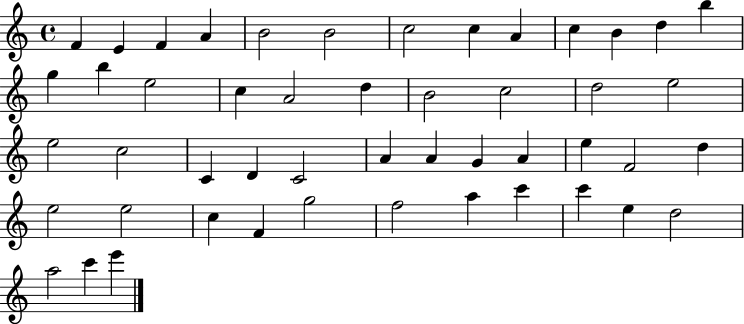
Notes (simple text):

F4/q E4/q F4/q A4/q B4/h B4/h C5/h C5/q A4/q C5/q B4/q D5/q B5/q G5/q B5/q E5/h C5/q A4/h D5/q B4/h C5/h D5/h E5/h E5/h C5/h C4/q D4/q C4/h A4/q A4/q G4/q A4/q E5/q F4/h D5/q E5/h E5/h C5/q F4/q G5/h F5/h A5/q C6/q C6/q E5/q D5/h A5/h C6/q E6/q